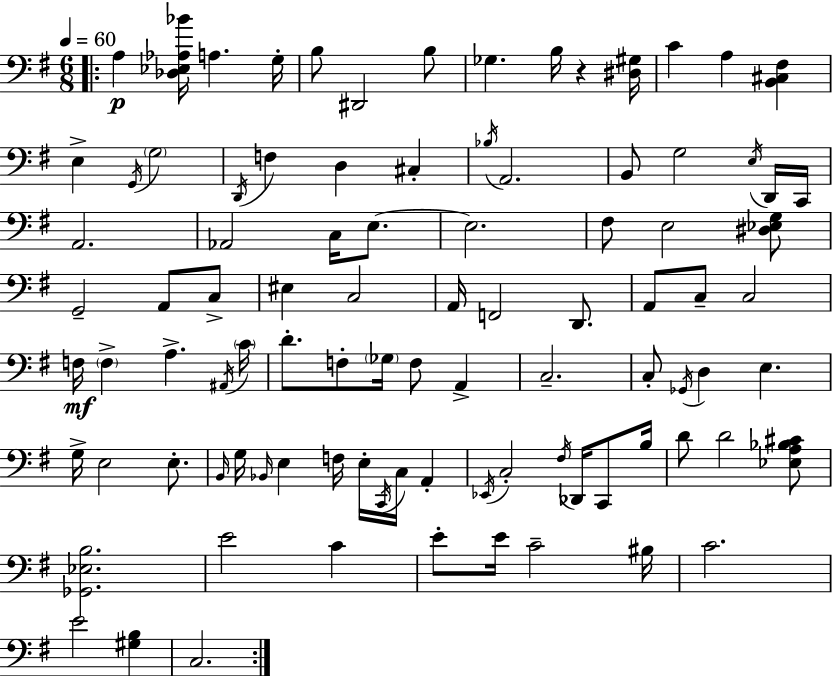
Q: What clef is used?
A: bass